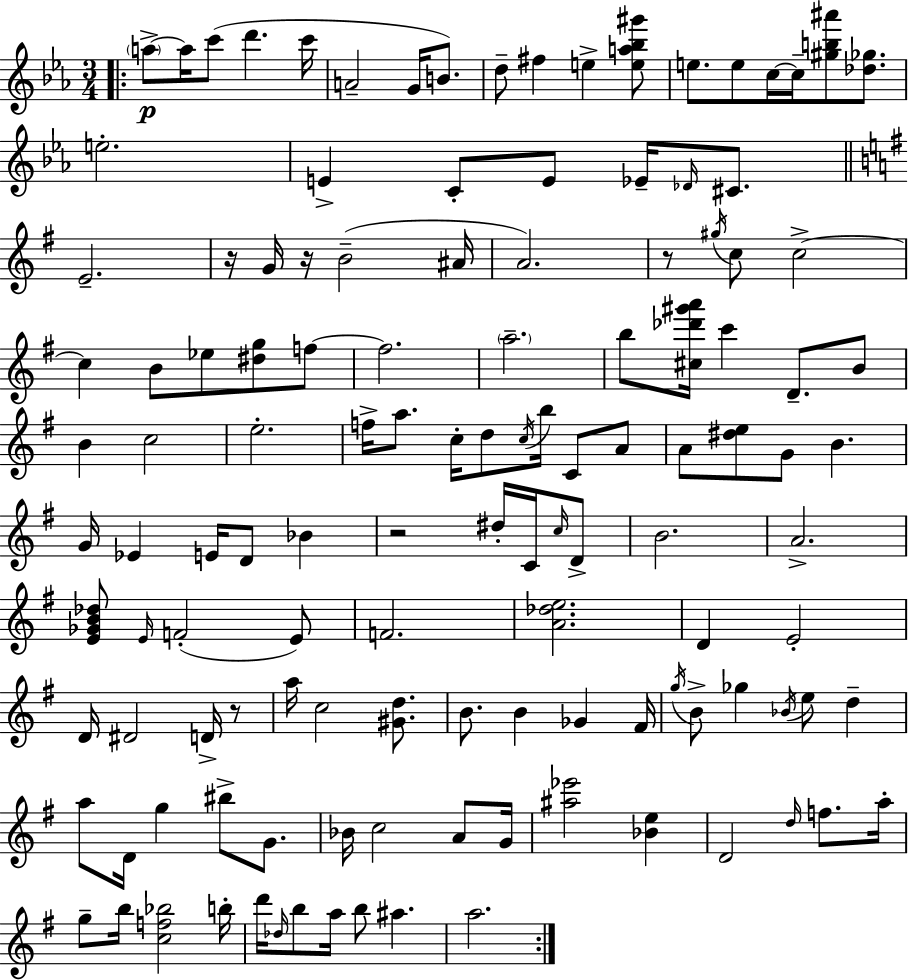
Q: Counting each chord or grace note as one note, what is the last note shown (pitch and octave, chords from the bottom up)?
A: A5